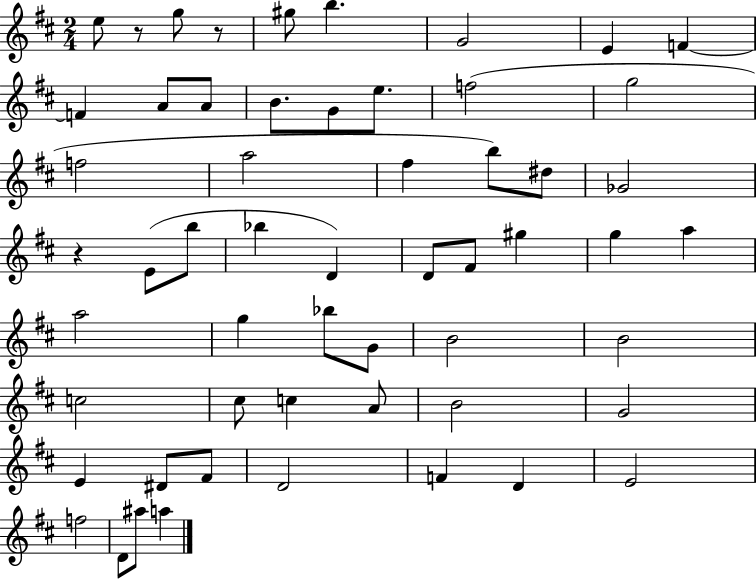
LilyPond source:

{
  \clef treble
  \numericTimeSignature
  \time 2/4
  \key d \major
  e''8 r8 g''8 r8 | gis''8 b''4. | g'2 | e'4 f'4~ | \break f'4 a'8 a'8 | b'8. g'8 e''8. | f''2( | g''2 | \break f''2 | a''2 | fis''4 b''8) dis''8 | ges'2 | \break r4 e'8( b''8 | bes''4 d'4) | d'8 fis'8 gis''4 | g''4 a''4 | \break a''2 | g''4 bes''8 g'8 | b'2 | b'2 | \break c''2 | cis''8 c''4 a'8 | b'2 | g'2 | \break e'4 dis'8 fis'8 | d'2 | f'4 d'4 | e'2 | \break f''2 | d'8 ais''8 a''4 | \bar "|."
}